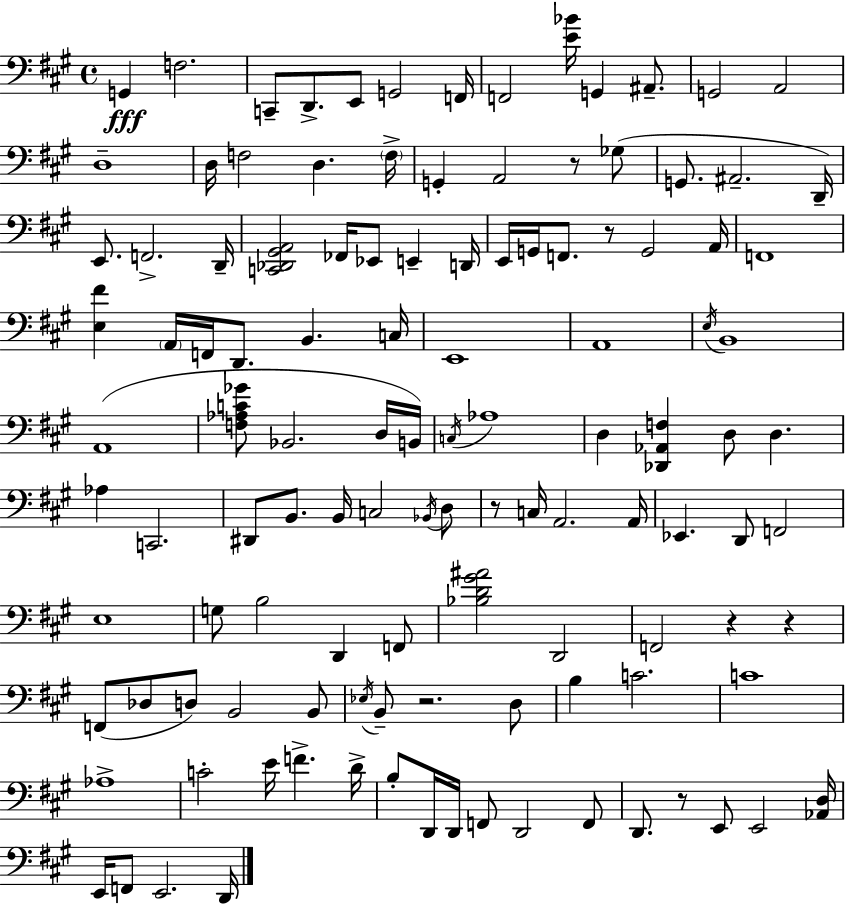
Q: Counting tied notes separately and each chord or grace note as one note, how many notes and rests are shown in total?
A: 118